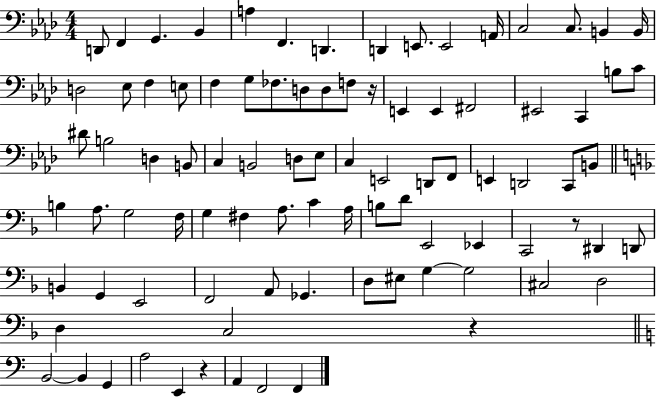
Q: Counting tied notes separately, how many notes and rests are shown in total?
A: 90